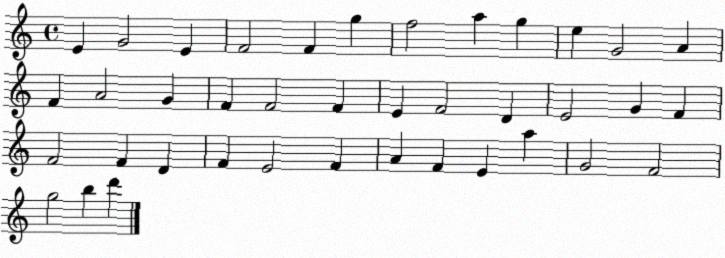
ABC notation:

X:1
T:
M:C
L:1/8
K:C
E2 G4 E2 | F4 F2 g2 | f4 a2 g2 | e2 G4 A2 |
F2 A4 G2 | F2 F4 F2 | E2 F4 D2 | E4 G2 F2 |
F4 F2 D2 | F2 E4 F2 | A2 F2 E2 a2 | G4 F4 |
g4 b2 d'2 |]